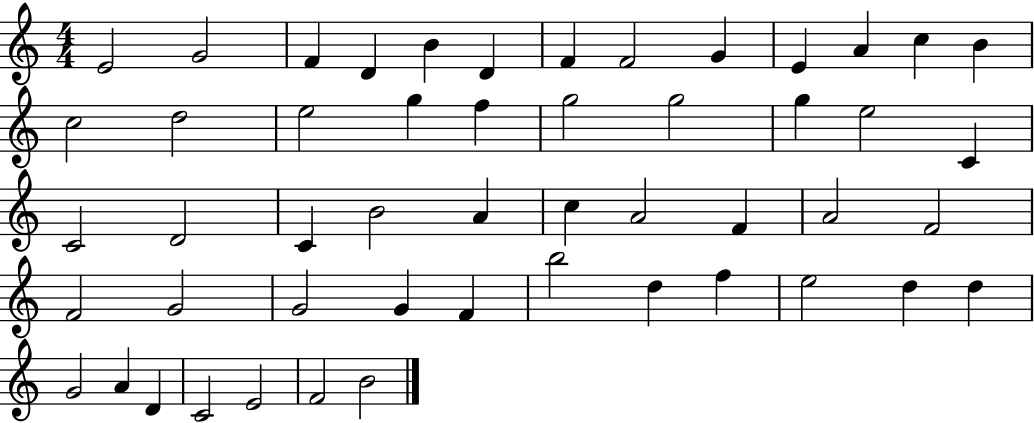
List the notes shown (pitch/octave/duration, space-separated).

E4/h G4/h F4/q D4/q B4/q D4/q F4/q F4/h G4/q E4/q A4/q C5/q B4/q C5/h D5/h E5/h G5/q F5/q G5/h G5/h G5/q E5/h C4/q C4/h D4/h C4/q B4/h A4/q C5/q A4/h F4/q A4/h F4/h F4/h G4/h G4/h G4/q F4/q B5/h D5/q F5/q E5/h D5/q D5/q G4/h A4/q D4/q C4/h E4/h F4/h B4/h